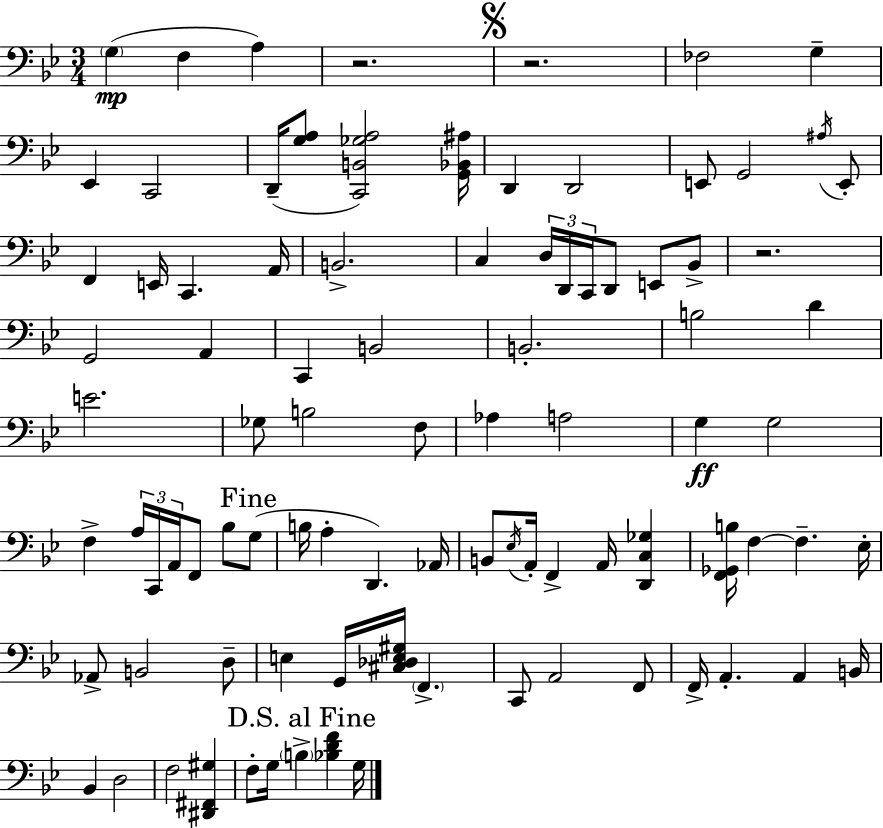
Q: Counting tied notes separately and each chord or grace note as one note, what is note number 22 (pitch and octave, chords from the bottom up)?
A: B2